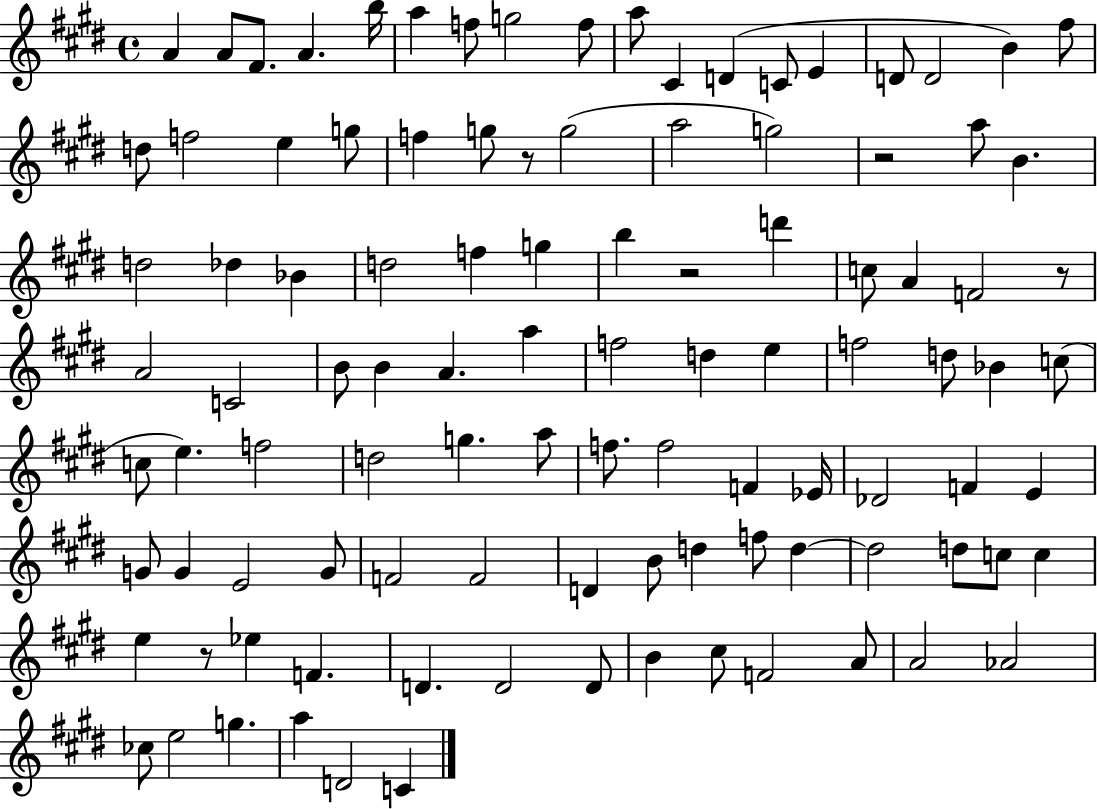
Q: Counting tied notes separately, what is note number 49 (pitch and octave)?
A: E5